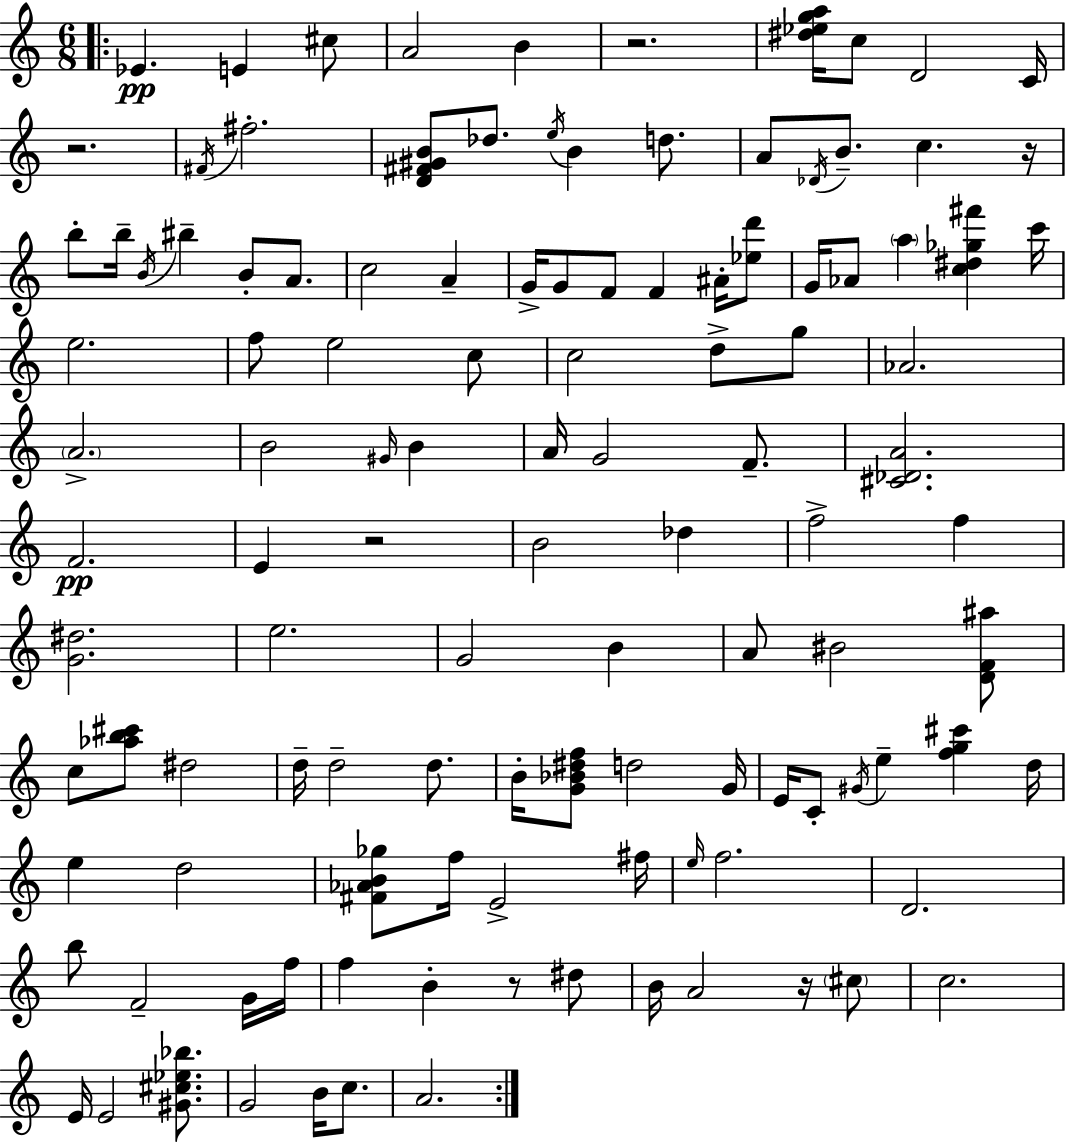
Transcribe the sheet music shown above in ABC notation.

X:1
T:
M:6/8
L:1/8
K:Am
|: !pp!_E3 =E2 ^c | A4 B2 | z6 | [^d_ega]/2 c =D4 C/2 |
z6 | {/^F/2} .^f6 | [D^F^GB] _d3/2 {/e/2} B2 =d3/2 | A {/_D/2} !tenuto!B3/2 c3 z/2 |
.b !tenuto!b/2 {/B/2} !tenuto!^b2 .=B A3/2 | c4 !tenuto!A2 | !accent!G/2 G F F2 .^A/2 [_ed'] | G/2 _A =a2 [c^d_g^f']2 c'/2 |
e6 | f e4 c | c4 !accent!d g | _A6 |
!accent!A6 | B4 {^G/2} B2 | A/2 G4 !tenuto!F3/2 | [^C_DA]6 |
!pp!F6 | E2 z4 | B4 _d2 | !accent!f4 f2 |
[G^d]6 | e6 | G4 B2 | A ^B4 [DF^a] |
c [_ab^c'] ^d4 | !tenuto!d/2 !tenuto!d4 d3/2 | .B/2 [G_B^df] =d4 G/2 | E/2 .C {/^G/2} !tenuto!e2 [f=g^c']2 d/2 |
e2 d4 | [^F_AB_g] =f/2 !accent!E4 ^f/2 | {e/2} f6 | D6 |
b !tenuto!F4 G/2 f/2 | f2 .B2 z ^d | B/2 A4 z/2 ^c | c6 |
E/2 E4 [^G^c_e_b]3/2 | G4 B/2 c3/2 | A6 :|